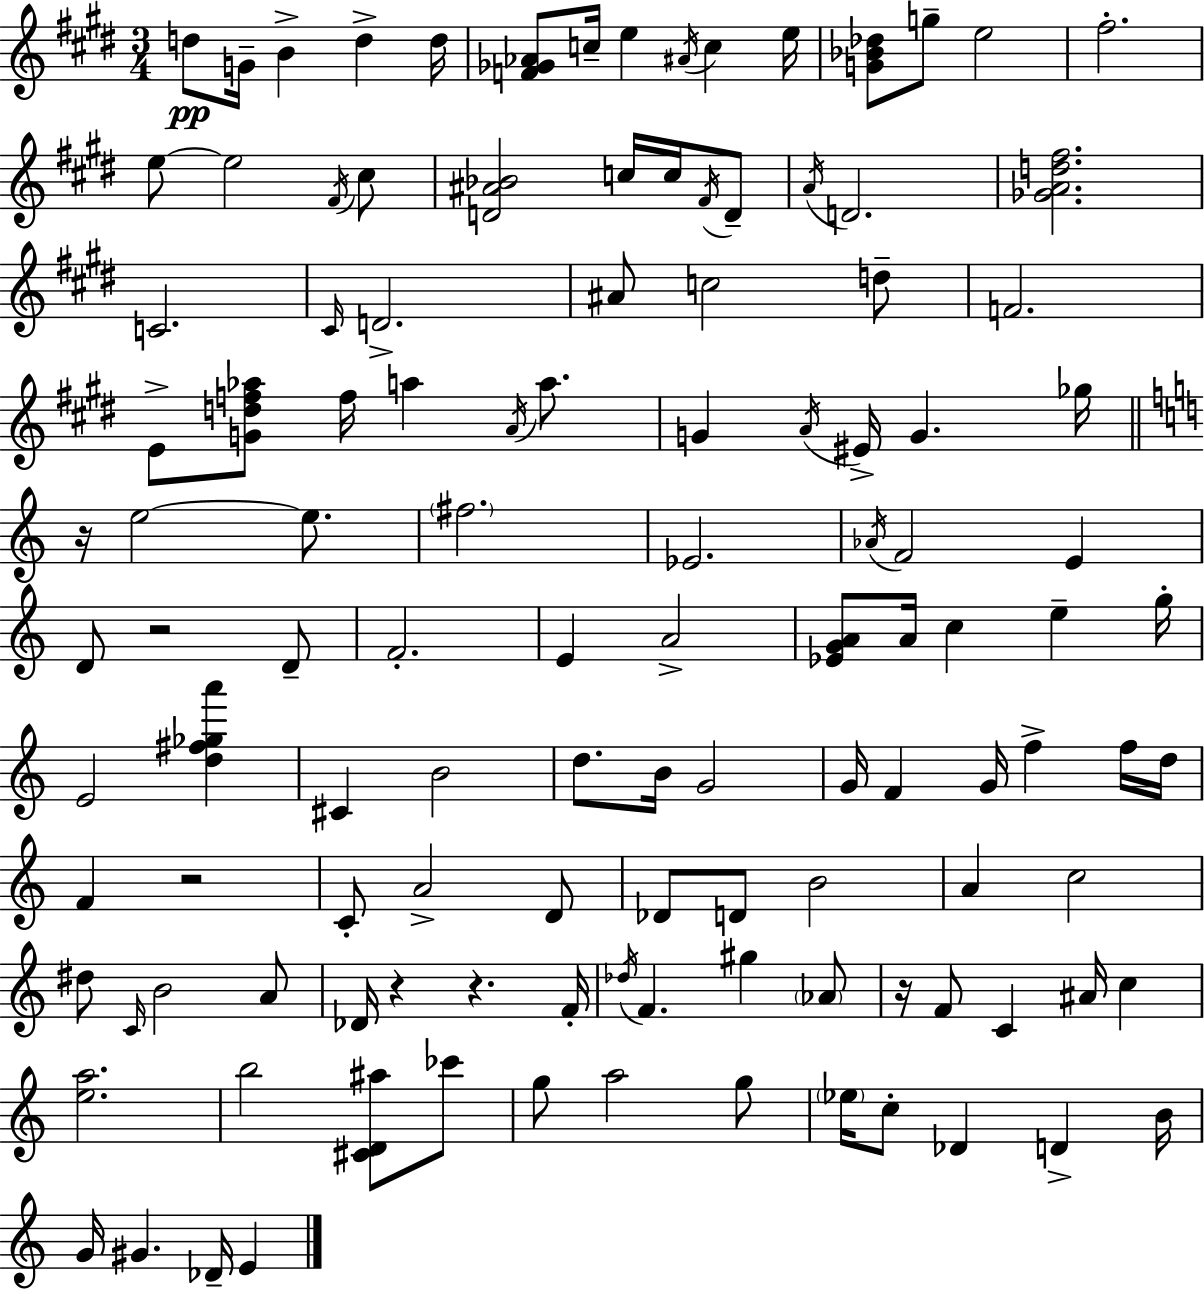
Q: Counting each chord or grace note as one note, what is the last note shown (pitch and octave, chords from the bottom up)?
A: E4